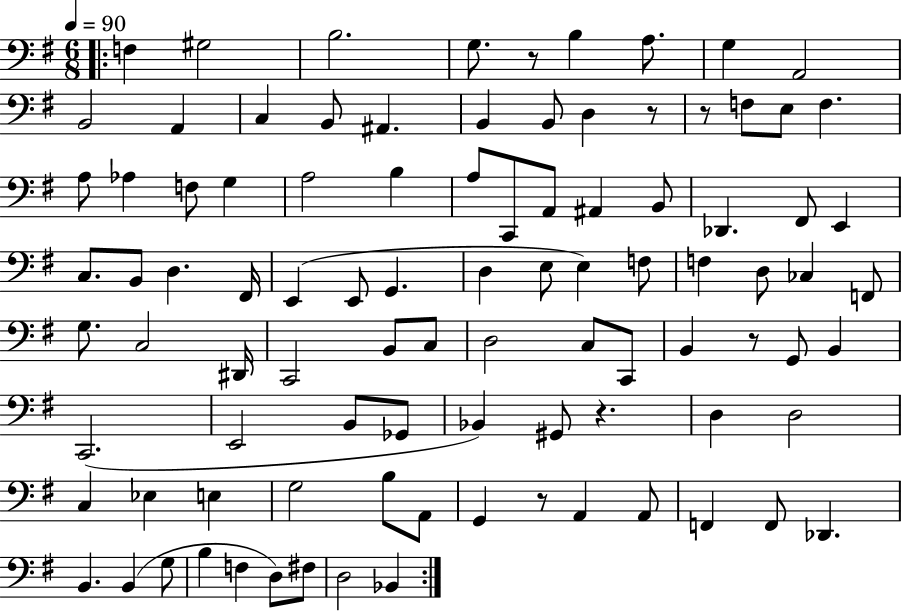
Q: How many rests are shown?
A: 6